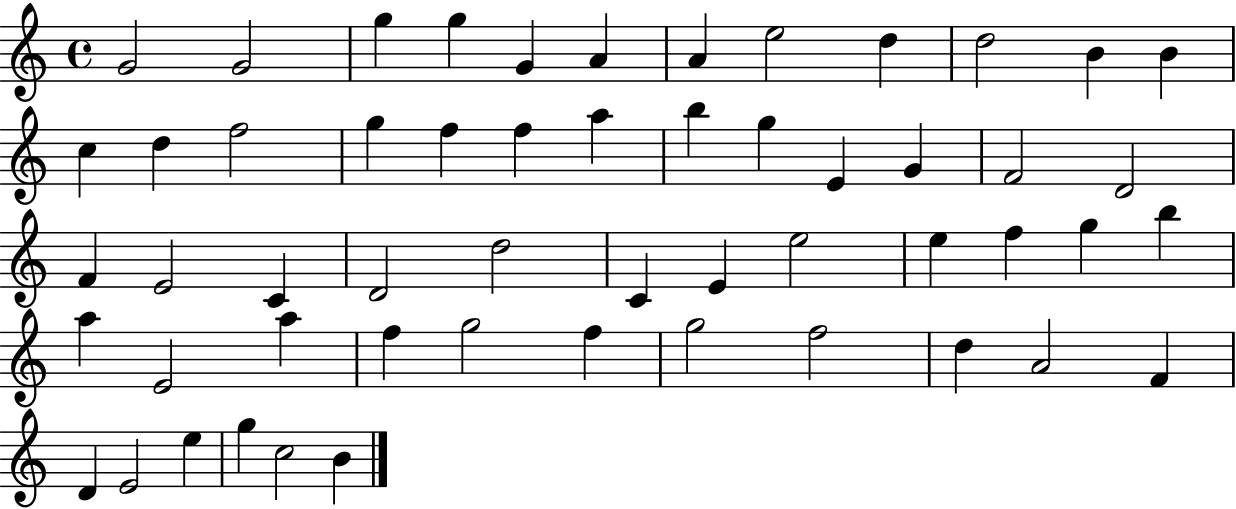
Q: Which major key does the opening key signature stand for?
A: C major